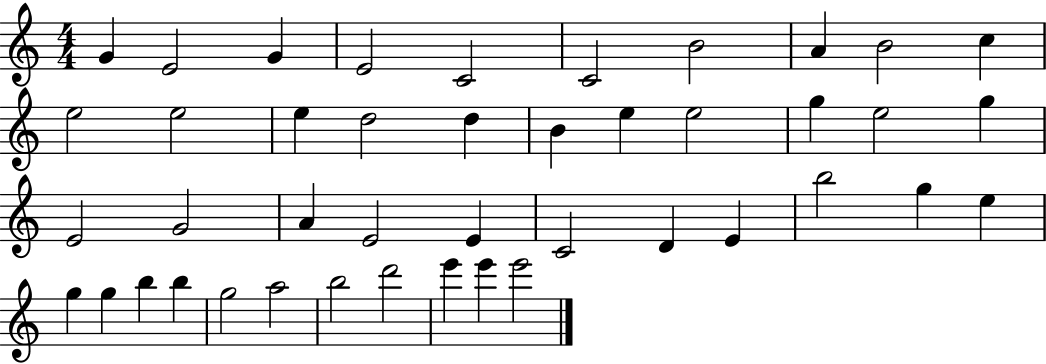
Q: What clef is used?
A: treble